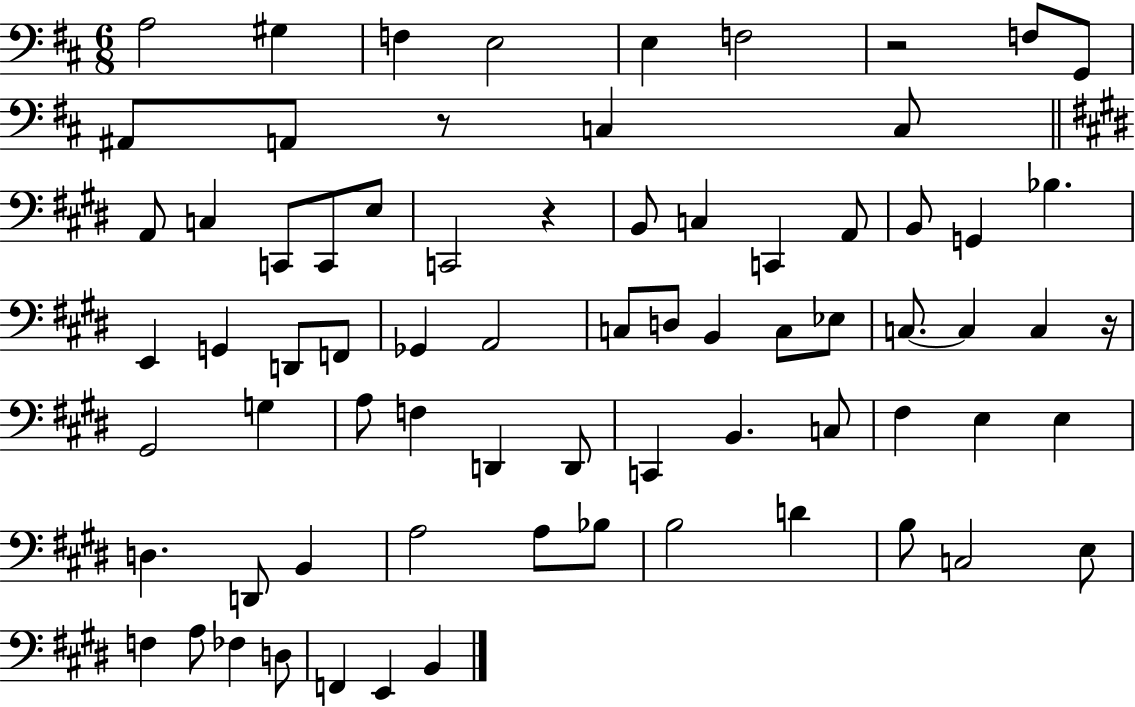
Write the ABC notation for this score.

X:1
T:
M:6/8
L:1/8
K:D clef=bass
A,4 ^G,2 | =F,2 E,4 | E,2 =F,4 | z4 =F, G,, |
^A,, =A,, z =C,2 =C, ||
K:E clef=bass
A,, =C,2 =C,, =C,, E, | =C,,4 z2 | B,, =C,2 =C,,2 A,, | B,, =G,,2 _B,3 |
E,,2 =G,,2 =D,, =F,, | _G,,2 A,,4 | =C, =D, B,,2 =C, _E, | =C,3/2- =C,2 =C,2 z/2 |
G,,4 =G,2 | A, =F,2 =D,,2 =D,, | =C,,2 B,,3 =C, | F,2 E,2 E,2 |
=D,3 =D,, B,,2 | A,4 A, _B, | B,4 =D2 | B, =C,4 E, |
=F,2 A, _F,2 =D, | =F,,2 E,,2 B,,2 |]